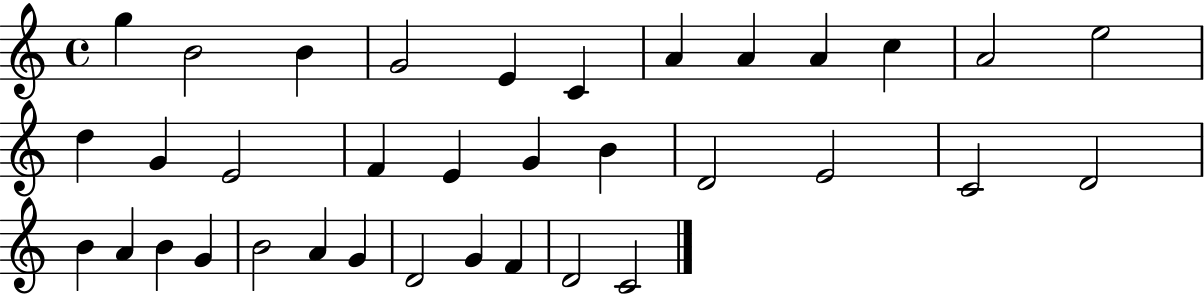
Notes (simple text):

G5/q B4/h B4/q G4/h E4/q C4/q A4/q A4/q A4/q C5/q A4/h E5/h D5/q G4/q E4/h F4/q E4/q G4/q B4/q D4/h E4/h C4/h D4/h B4/q A4/q B4/q G4/q B4/h A4/q G4/q D4/h G4/q F4/q D4/h C4/h